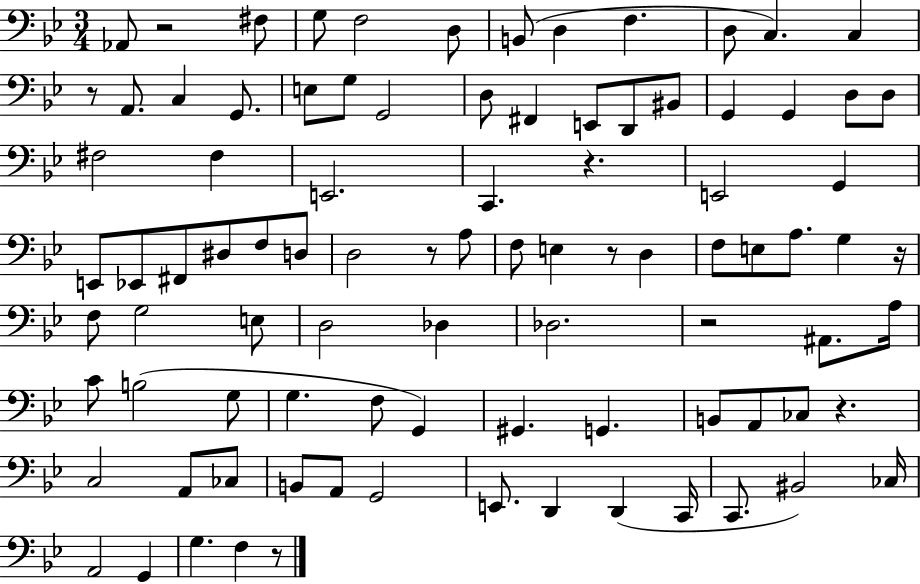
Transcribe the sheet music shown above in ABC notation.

X:1
T:
M:3/4
L:1/8
K:Bb clef=bass
_A,, z4 ^F, | G, F,4 D, | (=B,, D,2 F,3 | D, C,3) C,2 |
z A,,3/2 C,2 G,,3/2 | =E, G, G,,4 | D, ^F,,2 =E,, D,, ^B,, | G,,2 G,,2 D, D, |
^F,4 ^F,2 | =E,,6 | C,,3 z3 | =E,,4 G,,2 |
=E,, _E,, ^F,, ^D, =F, =D, | D,4 z A, | F, =E,2 z D,2 | F, =E, A,3/2 G,2 z/2 |
F, G,4 =E, | D,4 _D,2 | _D,6 | z4 ^A,,3/2 =A,/2 |
C (=B,4 G, | G,3 F, G,,2) | ^G,,3 =G,,3 | =B,, A,, _C, z3 |
C,4 A,, _C, | =B,, A,, G,,4 | =E,,3/2 D,,2 (D,,2 C,,/2 | C,,3/2 ^B,,4) _C,/2 |
A,,4 G,,2 | G,3 F,2 z |]